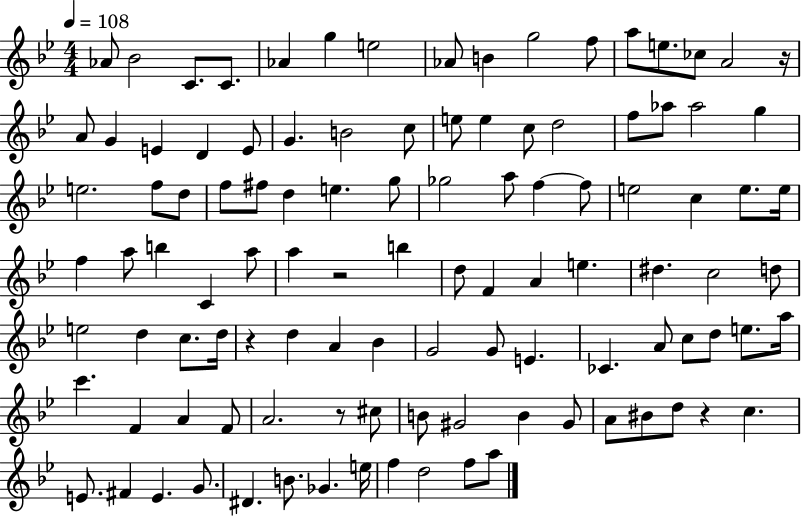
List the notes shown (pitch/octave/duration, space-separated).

Ab4/e Bb4/h C4/e. C4/e. Ab4/q G5/q E5/h Ab4/e B4/q G5/h F5/e A5/e E5/e. Cb5/e A4/h R/s A4/e G4/q E4/q D4/q E4/e G4/q. B4/h C5/e E5/e E5/q C5/e D5/h F5/e Ab5/e Ab5/h G5/q E5/h. F5/e D5/e F5/e F#5/e D5/q E5/q. G5/e Gb5/h A5/e F5/q F5/e E5/h C5/q E5/e. E5/s F5/q A5/e B5/q C4/q A5/e A5/q R/h B5/q D5/e F4/q A4/q E5/q. D#5/q. C5/h D5/e E5/h D5/q C5/e. D5/s R/q D5/q A4/q Bb4/q G4/h G4/e E4/q. Cb4/q. A4/e C5/e D5/e E5/e. A5/s C6/q. F4/q A4/q F4/e A4/h. R/e C#5/e B4/e G#4/h B4/q G#4/e A4/e B#4/e D5/e R/q C5/q. E4/e. F#4/q E4/q. G4/e. D#4/q. B4/e. Gb4/q. E5/s F5/q D5/h F5/e A5/e